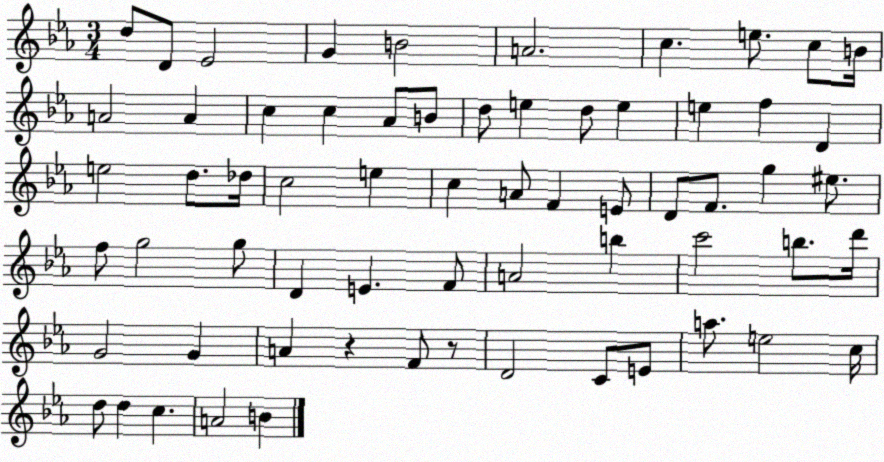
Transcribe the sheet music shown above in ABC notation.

X:1
T:
M:3/4
L:1/8
K:Eb
d D E4 | G2 =B4 | =A6 | c3 =e3/2 c =B/2 |
=A4 =A2 | c2 c2 A =B | d =e2 d =e2 | =e2 f2 D2 |
=e4 d3/2 _d/2 | c4 =e2 | c2 =A F2 =E | D F3/2 g2 ^e3/2 |
f g4 g | D2 =E3 F | =A4 =b2 | c'4 =b3/2 d'/2 |
G4 G2 | =A2 z2 F z | D4 C =E | =a3/2 =e4 c/2 |
d d2 c3 | =A4 =B2 |]